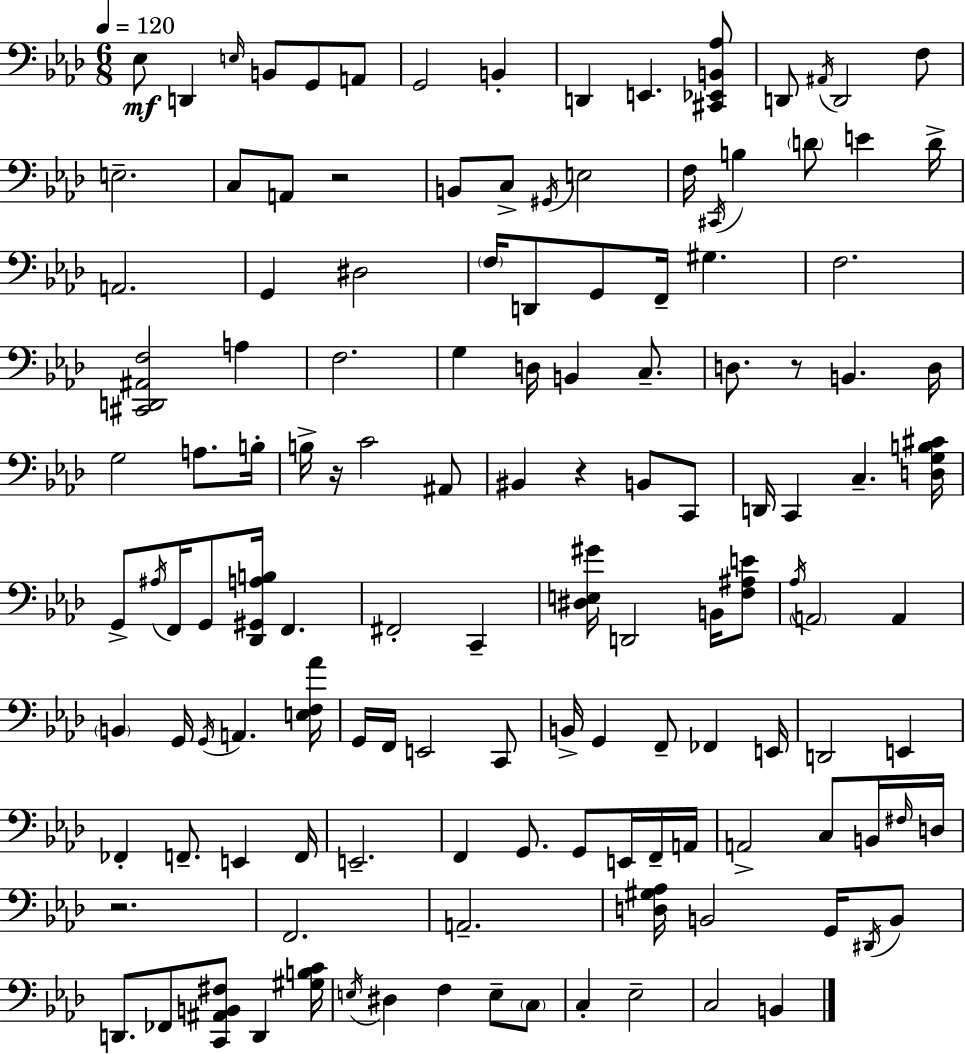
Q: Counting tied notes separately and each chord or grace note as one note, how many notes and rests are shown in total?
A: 133